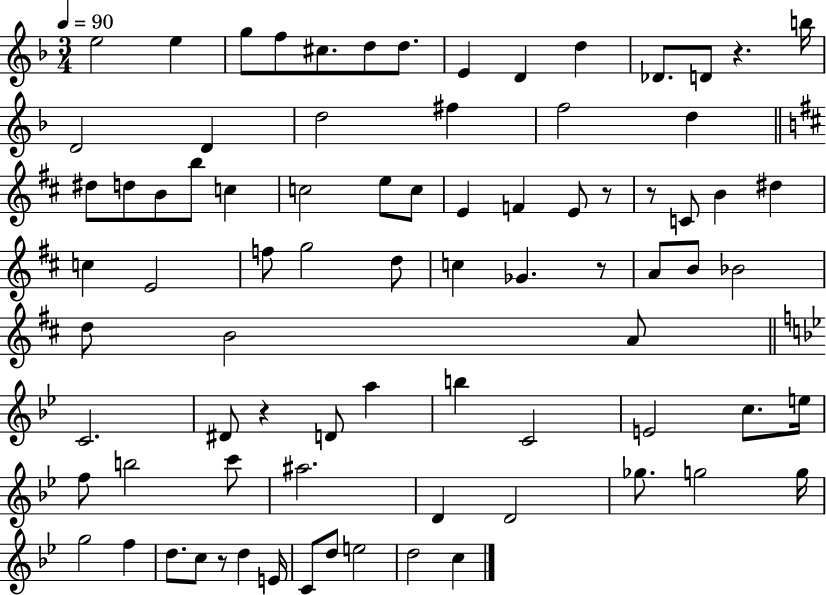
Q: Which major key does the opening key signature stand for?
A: F major